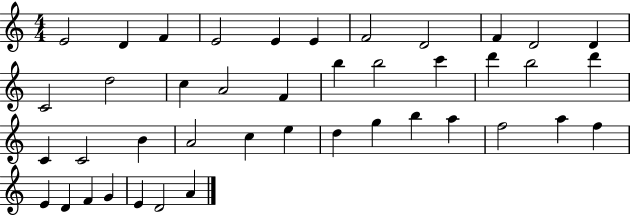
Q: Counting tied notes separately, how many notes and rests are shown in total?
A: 42